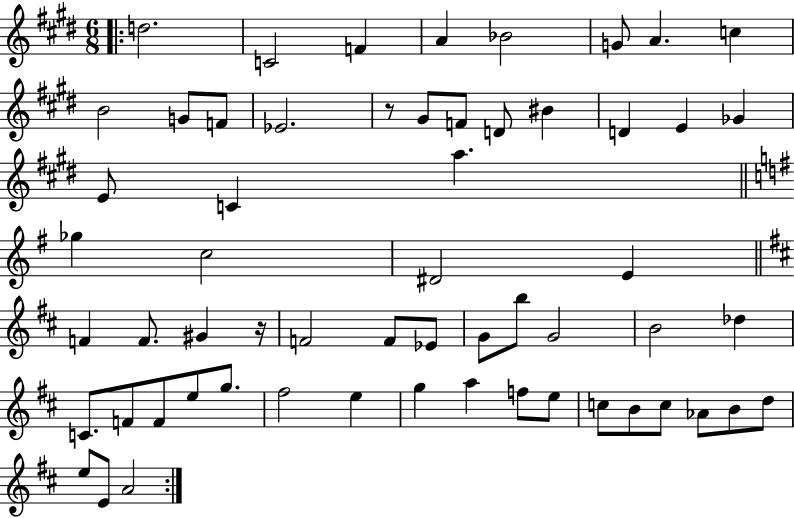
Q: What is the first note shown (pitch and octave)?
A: D5